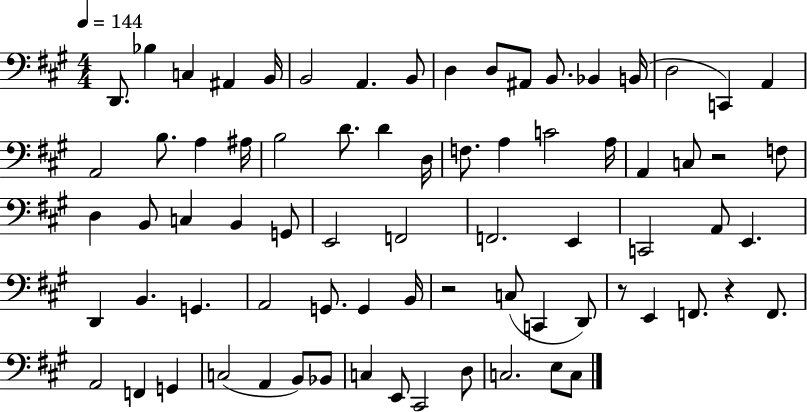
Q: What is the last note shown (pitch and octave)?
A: C3